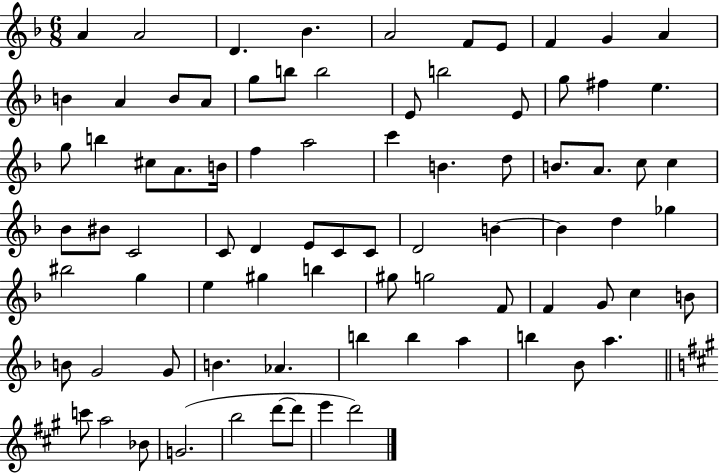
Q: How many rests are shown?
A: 0